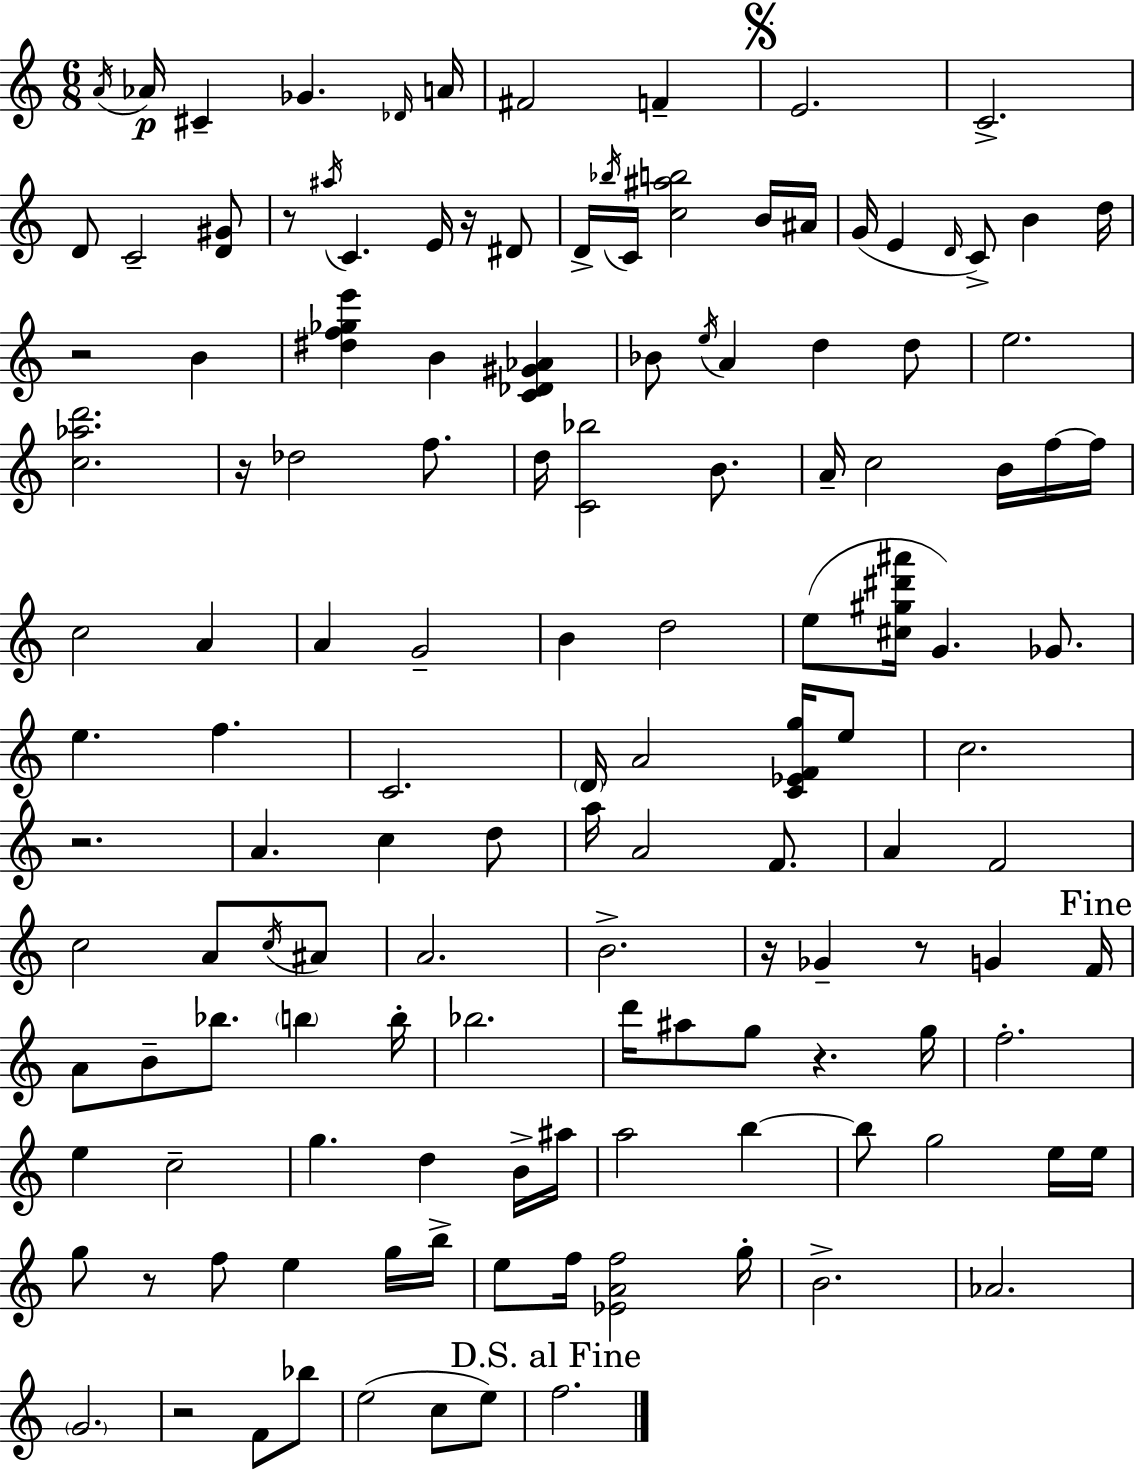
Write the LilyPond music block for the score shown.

{
  \clef treble
  \numericTimeSignature
  \time 6/8
  \key a \minor
  \acciaccatura { a'16 }\p aes'16 cis'4-- ges'4. \grace { des'16 } a'16 | fis'2 f'4-- | \mark \markup { \musicglyph "scripts.segno" } e'2. | c'2.-> | \break d'8 c'2-- <d' gis'>8 | r8 \acciaccatura { ais''16 } c'4. e'16 r16 dis'8 | d'16-> \acciaccatura { bes''16 } c'16 <c'' ais'' b''>2 b'16 ais'16 | g'16( e'4 \grace { d'16 }) c'8-> b'4 d''16 | \break r2 b'4 | <dis'' f'' ges'' e'''>4 b'4 <c' des' gis' aes'>4 | bes'8 \acciaccatura { e''16 } a'4 d''4 d''8 | e''2. | \break <c'' aes'' d'''>2. | r16 des''2 f''8. | d''16 <c' bes''>2 b'8. | a'16-- c''2 b'16 f''16~ f''16 | \break c''2 a'4 | a'4 g'2-- | b'4 d''2 | e''8( <cis'' gis'' dis''' ais'''>16 g'4.) ges'8. | \break e''4. f''4. | c'2. | \parenthesize d'16 a'2 <c' ees' f' g''>16 e''8 | c''2. | \break r2. | a'4. c''4 d''8 | a''16 a'2 f'8. | a'4 f'2 | \break c''2 a'8 \acciaccatura { c''16 } ais'8 | a'2. | b'2.-> | r16 ges'4-- r8 g'4 f'16 | \break \once \override Score.RehearsalMark.break-visibility = #begin-of-line-invisible \once \override Score.RehearsalMark.self-alignment-X = #RIGHT \mark "Fine" a'8 b'8-- bes''8. \parenthesize b''4 b''16-. | bes''2. | d'''16 ais''8 g''8 r4. g''16 | f''2.-. | \break e''4 c''2-- | g''4. d''4 b'16-> ais''16 | a''2 b''4~ | b''8 g''2 e''16 e''16 | \break g''8 r8 f''8 e''4 g''16 b''16-> | e''8 f''16 <ees' a' f''>2 g''16-. | b'2.-> | aes'2. | \break \parenthesize g'2. | r2 f'8 bes''8 | e''2( c''8 e''8) | f''2. | \break \once \override Score.RehearsalMark.break-visibility = #begin-of-line-invisible \once \override Score.RehearsalMark.self-alignment-X = #RIGHT \mark "D.S. al Fine" \bar "|."
}